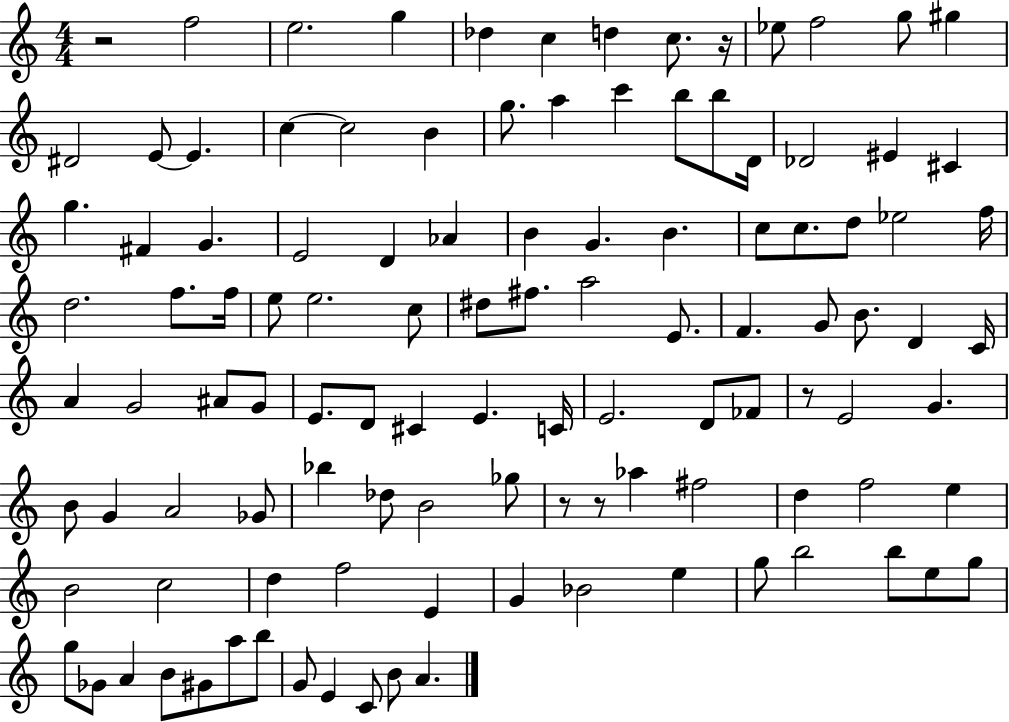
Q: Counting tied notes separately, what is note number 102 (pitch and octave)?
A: B5